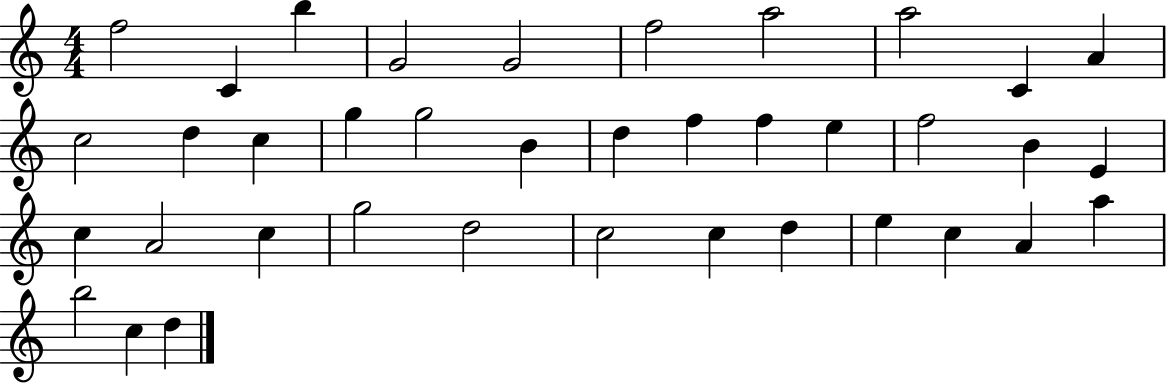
X:1
T:
M:4/4
L:1/8
K:C
f4 C2 b2 | G4 G4 | f4 a4 | a4 C2 A2 |
c4 d2 c2 | g2 g4 B2 | d2 f2 f2 e2 | f4 B2 E2 |
c2 A4 c2 | g4 d4 | c4 c2 d2 | e2 c2 A2 a2 |
b4 c2 d2 |]